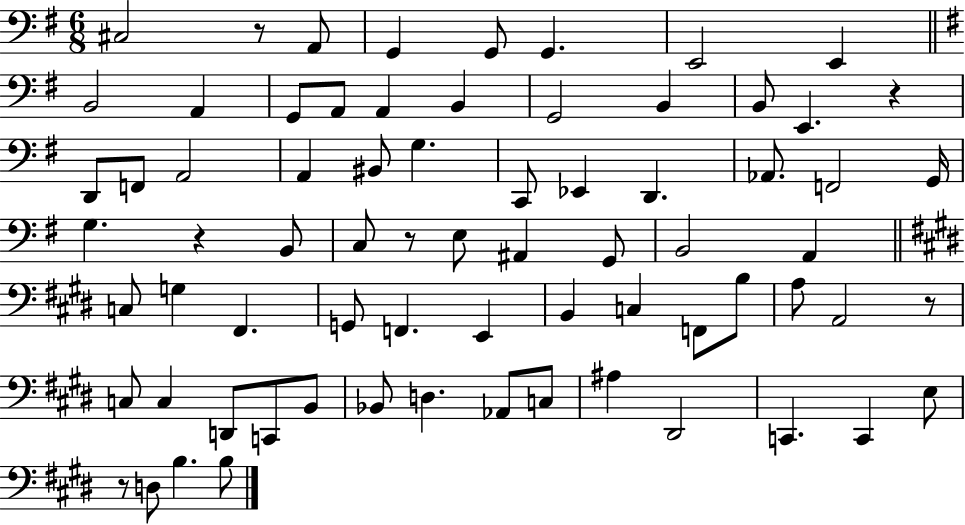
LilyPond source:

{
  \clef bass
  \numericTimeSignature
  \time 6/8
  \key g \major
  cis2 r8 a,8 | g,4 g,8 g,4. | e,2 e,4 | \bar "||" \break \key g \major b,2 a,4 | g,8 a,8 a,4 b,4 | g,2 b,4 | b,8 e,4. r4 | \break d,8 f,8 a,2 | a,4 bis,8 g4. | c,8 ees,4 d,4. | aes,8. f,2 g,16 | \break g4. r4 b,8 | c8 r8 e8 ais,4 g,8 | b,2 a,4 | \bar "||" \break \key e \major c8 g4 fis,4. | g,8 f,4. e,4 | b,4 c4 f,8 b8 | a8 a,2 r8 | \break c8 c4 d,8 c,8 b,8 | bes,8 d4. aes,8 c8 | ais4 dis,2 | c,4. c,4 e8 | \break r8 d8 b4. b8 | \bar "|."
}